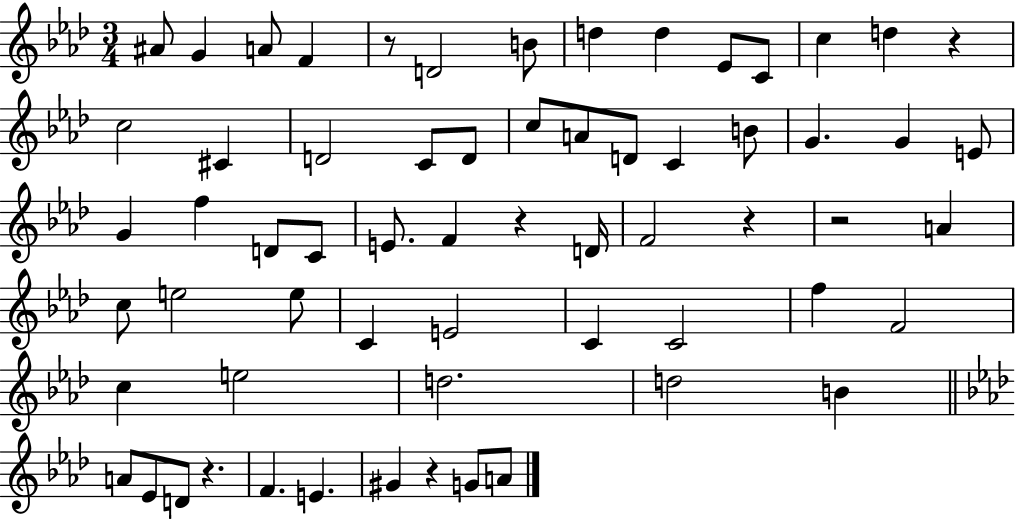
X:1
T:
M:3/4
L:1/8
K:Ab
^A G2 =A F2 | z =D4 =B | =d2 =d2 E C | c2 =d2 z2 |
c4 ^C2 | =D4 C =D | c =A =D C2 =B | G3 G2 =E |
G2 f2 =D C | =E3/2 F2 z2 =D/2 | F4 z2 | z4 =A2 |
c =e4 =e | C2 =E4 | C2 C4 | f2 F4 |
c2 =e4 | =d6 | =d4 =B2 ||
K:Ab
=A E =D z3 | F3 =E3 | ^G2 z2 =G =A |]